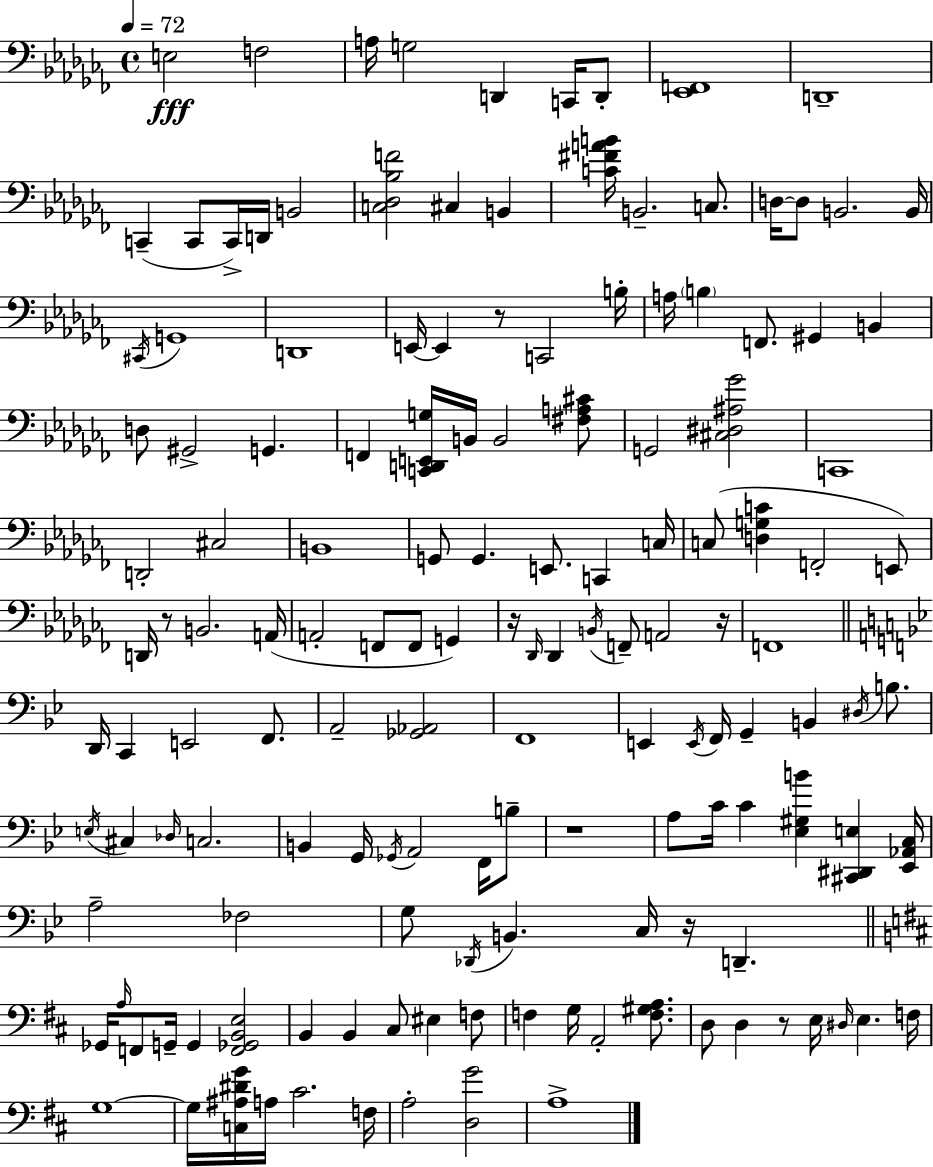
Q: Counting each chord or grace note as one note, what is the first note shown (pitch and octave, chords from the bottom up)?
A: E3